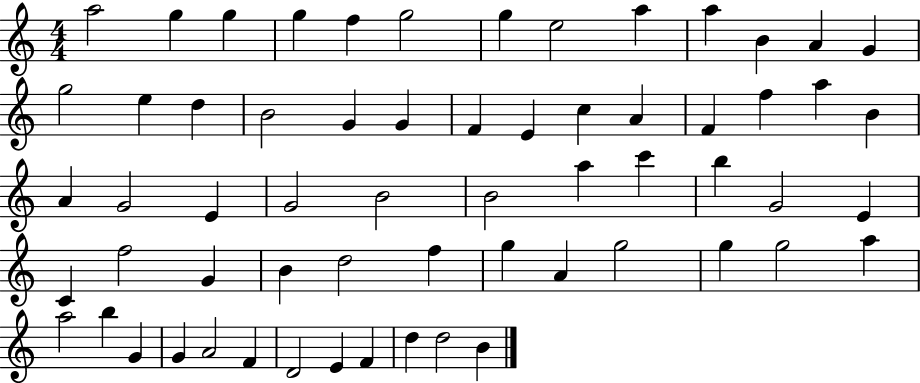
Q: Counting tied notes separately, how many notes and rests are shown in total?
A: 62